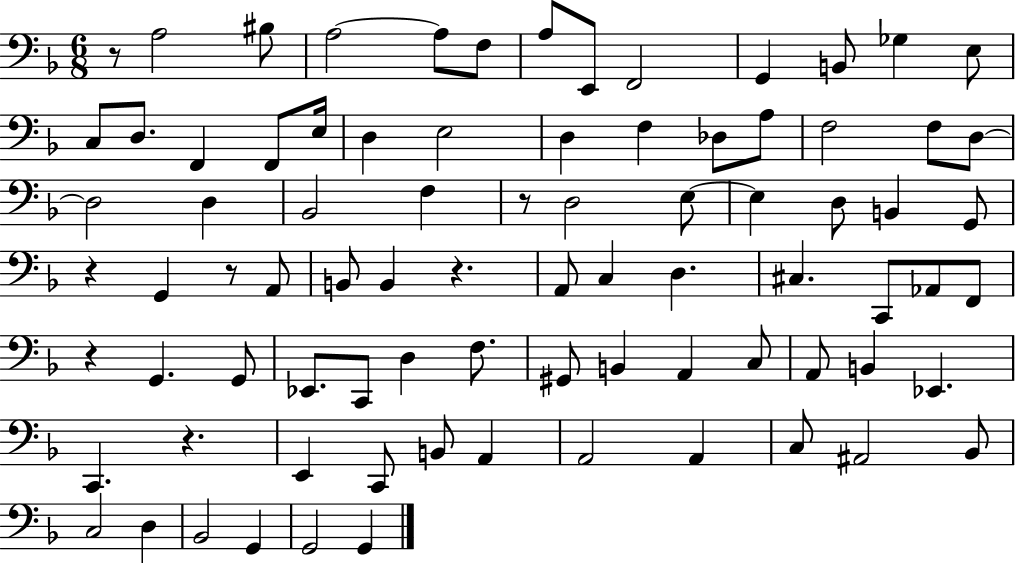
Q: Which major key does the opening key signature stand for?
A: F major